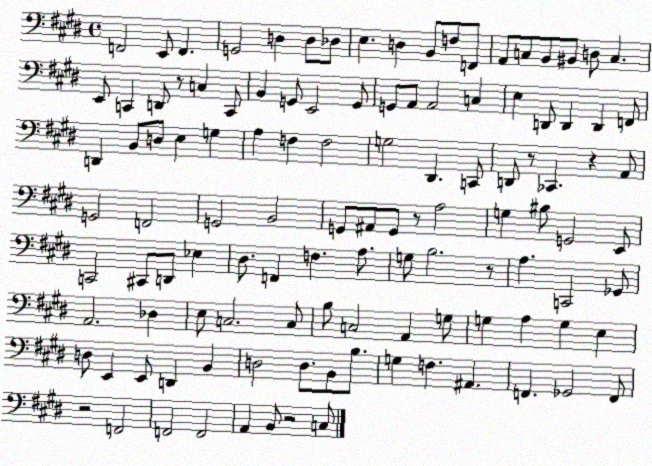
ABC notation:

X:1
T:
M:C
L:1/8
K:E clef=bass
=F,,4 E,, =F,,3 | =G,,4 =D,2 =D, _D, | E,3 =D,2 B,, =F, =F,, | A,, =C, B,, ^B,, =D, =C,3 |
E,, =C,,2 =D,, z =C,2 =C,, | B,,2 =G,, E,,4 =G,, | =G,, A,, A,,4 =C,2 | E,2 =D,, =D,,2 =D,,2 =F,, |
=D,,2 B,, =D, E,2 =G,2 | A,2 =F,2 =F,4 | =G,4 D,,3 =C,, | =D,, z _C,,3 z2 A,, |
=G,,4 =F,,4 | =G,,4 B,,4 | =G,, ^A,, =G,, z =A,4 | =G,2 ^B, =G,,4 E,, |
=C,,4 ^C,, =D,, _E,2 | D,3/2 =F,,2 =F,3 A,3/2 | =G, B,6 z | A,3 =C,,4 _G,, |
A,,6 _D,2 | E, =C,6 =C, | B, =C,4 A,,2 =G, | =G,2 A,2 =G,2 E,2 |
=D, E,,2 E,, =D,,2 B,,2 | =D,4 =D,3/2 B,, B,3/2 | =G,2 =F,3 ^A,,3 | =F,,3 _G,,4 =F,, |
z4 =F,,4 | =F,,4 =F,,4 | A,,2 B,, z4 =C, |]